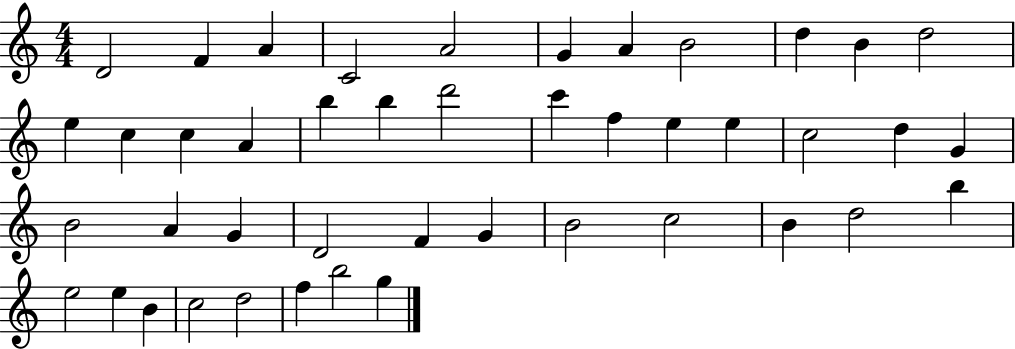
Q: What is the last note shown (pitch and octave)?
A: G5